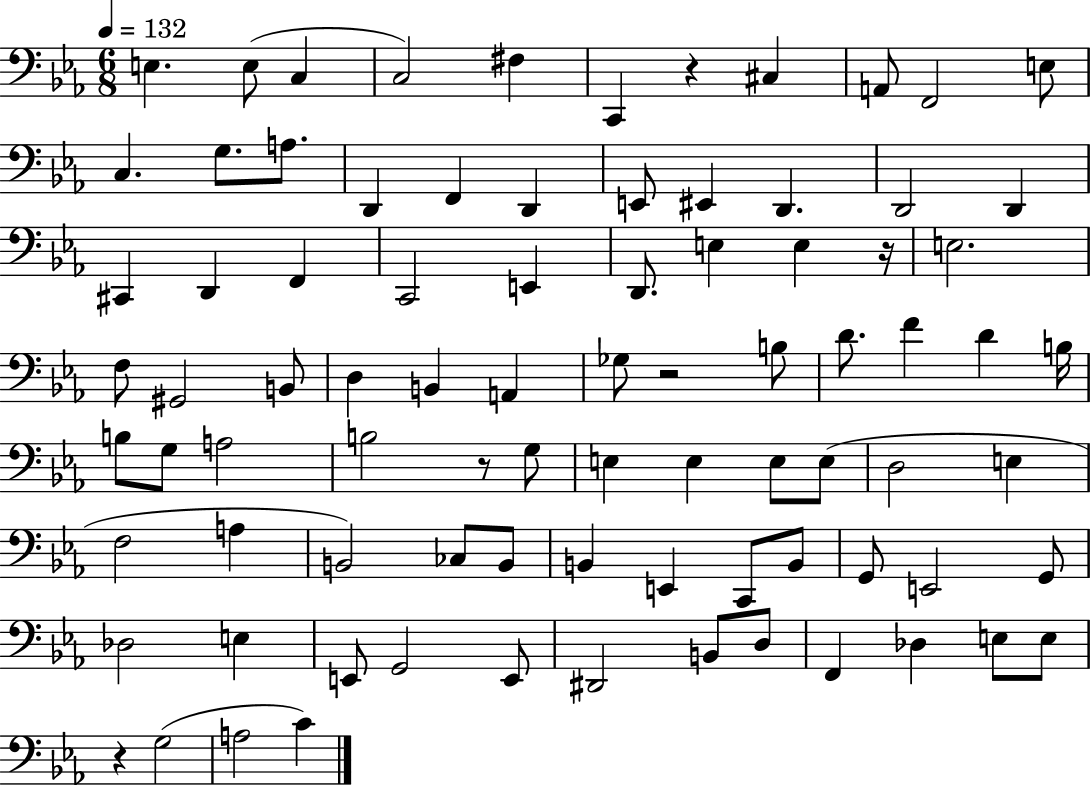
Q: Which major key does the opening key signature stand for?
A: Eb major